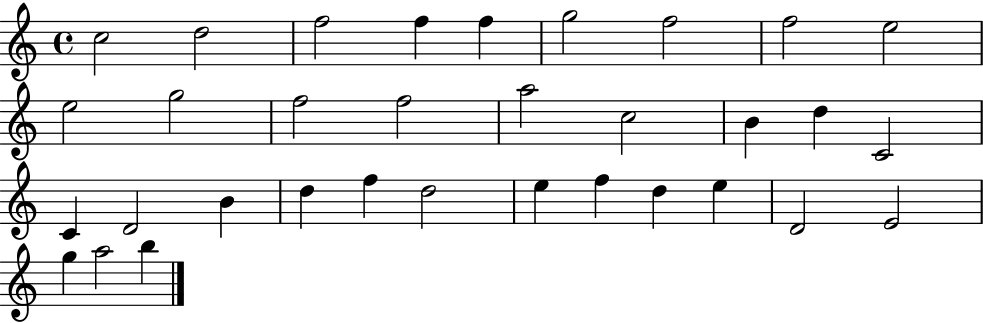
{
  \clef treble
  \time 4/4
  \defaultTimeSignature
  \key c \major
  c''2 d''2 | f''2 f''4 f''4 | g''2 f''2 | f''2 e''2 | \break e''2 g''2 | f''2 f''2 | a''2 c''2 | b'4 d''4 c'2 | \break c'4 d'2 b'4 | d''4 f''4 d''2 | e''4 f''4 d''4 e''4 | d'2 e'2 | \break g''4 a''2 b''4 | \bar "|."
}